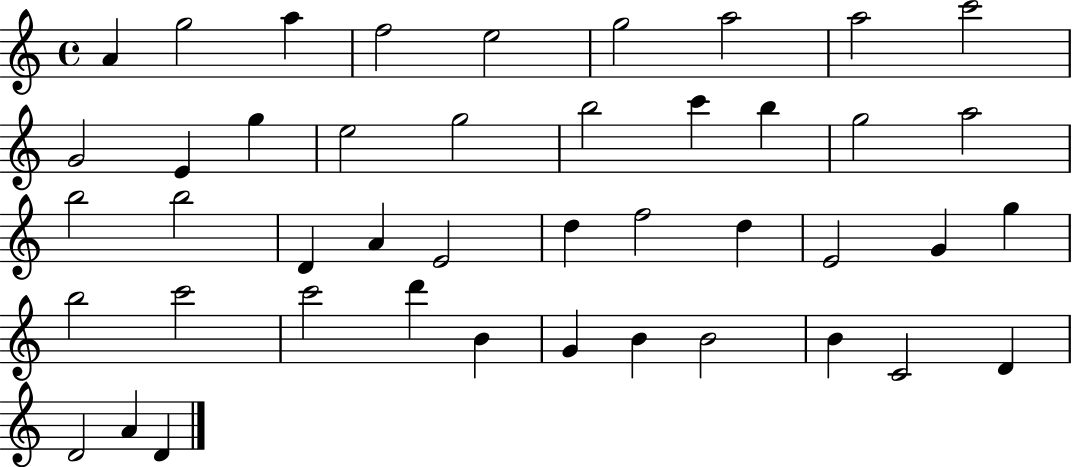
A4/q G5/h A5/q F5/h E5/h G5/h A5/h A5/h C6/h G4/h E4/q G5/q E5/h G5/h B5/h C6/q B5/q G5/h A5/h B5/h B5/h D4/q A4/q E4/h D5/q F5/h D5/q E4/h G4/q G5/q B5/h C6/h C6/h D6/q B4/q G4/q B4/q B4/h B4/q C4/h D4/q D4/h A4/q D4/q